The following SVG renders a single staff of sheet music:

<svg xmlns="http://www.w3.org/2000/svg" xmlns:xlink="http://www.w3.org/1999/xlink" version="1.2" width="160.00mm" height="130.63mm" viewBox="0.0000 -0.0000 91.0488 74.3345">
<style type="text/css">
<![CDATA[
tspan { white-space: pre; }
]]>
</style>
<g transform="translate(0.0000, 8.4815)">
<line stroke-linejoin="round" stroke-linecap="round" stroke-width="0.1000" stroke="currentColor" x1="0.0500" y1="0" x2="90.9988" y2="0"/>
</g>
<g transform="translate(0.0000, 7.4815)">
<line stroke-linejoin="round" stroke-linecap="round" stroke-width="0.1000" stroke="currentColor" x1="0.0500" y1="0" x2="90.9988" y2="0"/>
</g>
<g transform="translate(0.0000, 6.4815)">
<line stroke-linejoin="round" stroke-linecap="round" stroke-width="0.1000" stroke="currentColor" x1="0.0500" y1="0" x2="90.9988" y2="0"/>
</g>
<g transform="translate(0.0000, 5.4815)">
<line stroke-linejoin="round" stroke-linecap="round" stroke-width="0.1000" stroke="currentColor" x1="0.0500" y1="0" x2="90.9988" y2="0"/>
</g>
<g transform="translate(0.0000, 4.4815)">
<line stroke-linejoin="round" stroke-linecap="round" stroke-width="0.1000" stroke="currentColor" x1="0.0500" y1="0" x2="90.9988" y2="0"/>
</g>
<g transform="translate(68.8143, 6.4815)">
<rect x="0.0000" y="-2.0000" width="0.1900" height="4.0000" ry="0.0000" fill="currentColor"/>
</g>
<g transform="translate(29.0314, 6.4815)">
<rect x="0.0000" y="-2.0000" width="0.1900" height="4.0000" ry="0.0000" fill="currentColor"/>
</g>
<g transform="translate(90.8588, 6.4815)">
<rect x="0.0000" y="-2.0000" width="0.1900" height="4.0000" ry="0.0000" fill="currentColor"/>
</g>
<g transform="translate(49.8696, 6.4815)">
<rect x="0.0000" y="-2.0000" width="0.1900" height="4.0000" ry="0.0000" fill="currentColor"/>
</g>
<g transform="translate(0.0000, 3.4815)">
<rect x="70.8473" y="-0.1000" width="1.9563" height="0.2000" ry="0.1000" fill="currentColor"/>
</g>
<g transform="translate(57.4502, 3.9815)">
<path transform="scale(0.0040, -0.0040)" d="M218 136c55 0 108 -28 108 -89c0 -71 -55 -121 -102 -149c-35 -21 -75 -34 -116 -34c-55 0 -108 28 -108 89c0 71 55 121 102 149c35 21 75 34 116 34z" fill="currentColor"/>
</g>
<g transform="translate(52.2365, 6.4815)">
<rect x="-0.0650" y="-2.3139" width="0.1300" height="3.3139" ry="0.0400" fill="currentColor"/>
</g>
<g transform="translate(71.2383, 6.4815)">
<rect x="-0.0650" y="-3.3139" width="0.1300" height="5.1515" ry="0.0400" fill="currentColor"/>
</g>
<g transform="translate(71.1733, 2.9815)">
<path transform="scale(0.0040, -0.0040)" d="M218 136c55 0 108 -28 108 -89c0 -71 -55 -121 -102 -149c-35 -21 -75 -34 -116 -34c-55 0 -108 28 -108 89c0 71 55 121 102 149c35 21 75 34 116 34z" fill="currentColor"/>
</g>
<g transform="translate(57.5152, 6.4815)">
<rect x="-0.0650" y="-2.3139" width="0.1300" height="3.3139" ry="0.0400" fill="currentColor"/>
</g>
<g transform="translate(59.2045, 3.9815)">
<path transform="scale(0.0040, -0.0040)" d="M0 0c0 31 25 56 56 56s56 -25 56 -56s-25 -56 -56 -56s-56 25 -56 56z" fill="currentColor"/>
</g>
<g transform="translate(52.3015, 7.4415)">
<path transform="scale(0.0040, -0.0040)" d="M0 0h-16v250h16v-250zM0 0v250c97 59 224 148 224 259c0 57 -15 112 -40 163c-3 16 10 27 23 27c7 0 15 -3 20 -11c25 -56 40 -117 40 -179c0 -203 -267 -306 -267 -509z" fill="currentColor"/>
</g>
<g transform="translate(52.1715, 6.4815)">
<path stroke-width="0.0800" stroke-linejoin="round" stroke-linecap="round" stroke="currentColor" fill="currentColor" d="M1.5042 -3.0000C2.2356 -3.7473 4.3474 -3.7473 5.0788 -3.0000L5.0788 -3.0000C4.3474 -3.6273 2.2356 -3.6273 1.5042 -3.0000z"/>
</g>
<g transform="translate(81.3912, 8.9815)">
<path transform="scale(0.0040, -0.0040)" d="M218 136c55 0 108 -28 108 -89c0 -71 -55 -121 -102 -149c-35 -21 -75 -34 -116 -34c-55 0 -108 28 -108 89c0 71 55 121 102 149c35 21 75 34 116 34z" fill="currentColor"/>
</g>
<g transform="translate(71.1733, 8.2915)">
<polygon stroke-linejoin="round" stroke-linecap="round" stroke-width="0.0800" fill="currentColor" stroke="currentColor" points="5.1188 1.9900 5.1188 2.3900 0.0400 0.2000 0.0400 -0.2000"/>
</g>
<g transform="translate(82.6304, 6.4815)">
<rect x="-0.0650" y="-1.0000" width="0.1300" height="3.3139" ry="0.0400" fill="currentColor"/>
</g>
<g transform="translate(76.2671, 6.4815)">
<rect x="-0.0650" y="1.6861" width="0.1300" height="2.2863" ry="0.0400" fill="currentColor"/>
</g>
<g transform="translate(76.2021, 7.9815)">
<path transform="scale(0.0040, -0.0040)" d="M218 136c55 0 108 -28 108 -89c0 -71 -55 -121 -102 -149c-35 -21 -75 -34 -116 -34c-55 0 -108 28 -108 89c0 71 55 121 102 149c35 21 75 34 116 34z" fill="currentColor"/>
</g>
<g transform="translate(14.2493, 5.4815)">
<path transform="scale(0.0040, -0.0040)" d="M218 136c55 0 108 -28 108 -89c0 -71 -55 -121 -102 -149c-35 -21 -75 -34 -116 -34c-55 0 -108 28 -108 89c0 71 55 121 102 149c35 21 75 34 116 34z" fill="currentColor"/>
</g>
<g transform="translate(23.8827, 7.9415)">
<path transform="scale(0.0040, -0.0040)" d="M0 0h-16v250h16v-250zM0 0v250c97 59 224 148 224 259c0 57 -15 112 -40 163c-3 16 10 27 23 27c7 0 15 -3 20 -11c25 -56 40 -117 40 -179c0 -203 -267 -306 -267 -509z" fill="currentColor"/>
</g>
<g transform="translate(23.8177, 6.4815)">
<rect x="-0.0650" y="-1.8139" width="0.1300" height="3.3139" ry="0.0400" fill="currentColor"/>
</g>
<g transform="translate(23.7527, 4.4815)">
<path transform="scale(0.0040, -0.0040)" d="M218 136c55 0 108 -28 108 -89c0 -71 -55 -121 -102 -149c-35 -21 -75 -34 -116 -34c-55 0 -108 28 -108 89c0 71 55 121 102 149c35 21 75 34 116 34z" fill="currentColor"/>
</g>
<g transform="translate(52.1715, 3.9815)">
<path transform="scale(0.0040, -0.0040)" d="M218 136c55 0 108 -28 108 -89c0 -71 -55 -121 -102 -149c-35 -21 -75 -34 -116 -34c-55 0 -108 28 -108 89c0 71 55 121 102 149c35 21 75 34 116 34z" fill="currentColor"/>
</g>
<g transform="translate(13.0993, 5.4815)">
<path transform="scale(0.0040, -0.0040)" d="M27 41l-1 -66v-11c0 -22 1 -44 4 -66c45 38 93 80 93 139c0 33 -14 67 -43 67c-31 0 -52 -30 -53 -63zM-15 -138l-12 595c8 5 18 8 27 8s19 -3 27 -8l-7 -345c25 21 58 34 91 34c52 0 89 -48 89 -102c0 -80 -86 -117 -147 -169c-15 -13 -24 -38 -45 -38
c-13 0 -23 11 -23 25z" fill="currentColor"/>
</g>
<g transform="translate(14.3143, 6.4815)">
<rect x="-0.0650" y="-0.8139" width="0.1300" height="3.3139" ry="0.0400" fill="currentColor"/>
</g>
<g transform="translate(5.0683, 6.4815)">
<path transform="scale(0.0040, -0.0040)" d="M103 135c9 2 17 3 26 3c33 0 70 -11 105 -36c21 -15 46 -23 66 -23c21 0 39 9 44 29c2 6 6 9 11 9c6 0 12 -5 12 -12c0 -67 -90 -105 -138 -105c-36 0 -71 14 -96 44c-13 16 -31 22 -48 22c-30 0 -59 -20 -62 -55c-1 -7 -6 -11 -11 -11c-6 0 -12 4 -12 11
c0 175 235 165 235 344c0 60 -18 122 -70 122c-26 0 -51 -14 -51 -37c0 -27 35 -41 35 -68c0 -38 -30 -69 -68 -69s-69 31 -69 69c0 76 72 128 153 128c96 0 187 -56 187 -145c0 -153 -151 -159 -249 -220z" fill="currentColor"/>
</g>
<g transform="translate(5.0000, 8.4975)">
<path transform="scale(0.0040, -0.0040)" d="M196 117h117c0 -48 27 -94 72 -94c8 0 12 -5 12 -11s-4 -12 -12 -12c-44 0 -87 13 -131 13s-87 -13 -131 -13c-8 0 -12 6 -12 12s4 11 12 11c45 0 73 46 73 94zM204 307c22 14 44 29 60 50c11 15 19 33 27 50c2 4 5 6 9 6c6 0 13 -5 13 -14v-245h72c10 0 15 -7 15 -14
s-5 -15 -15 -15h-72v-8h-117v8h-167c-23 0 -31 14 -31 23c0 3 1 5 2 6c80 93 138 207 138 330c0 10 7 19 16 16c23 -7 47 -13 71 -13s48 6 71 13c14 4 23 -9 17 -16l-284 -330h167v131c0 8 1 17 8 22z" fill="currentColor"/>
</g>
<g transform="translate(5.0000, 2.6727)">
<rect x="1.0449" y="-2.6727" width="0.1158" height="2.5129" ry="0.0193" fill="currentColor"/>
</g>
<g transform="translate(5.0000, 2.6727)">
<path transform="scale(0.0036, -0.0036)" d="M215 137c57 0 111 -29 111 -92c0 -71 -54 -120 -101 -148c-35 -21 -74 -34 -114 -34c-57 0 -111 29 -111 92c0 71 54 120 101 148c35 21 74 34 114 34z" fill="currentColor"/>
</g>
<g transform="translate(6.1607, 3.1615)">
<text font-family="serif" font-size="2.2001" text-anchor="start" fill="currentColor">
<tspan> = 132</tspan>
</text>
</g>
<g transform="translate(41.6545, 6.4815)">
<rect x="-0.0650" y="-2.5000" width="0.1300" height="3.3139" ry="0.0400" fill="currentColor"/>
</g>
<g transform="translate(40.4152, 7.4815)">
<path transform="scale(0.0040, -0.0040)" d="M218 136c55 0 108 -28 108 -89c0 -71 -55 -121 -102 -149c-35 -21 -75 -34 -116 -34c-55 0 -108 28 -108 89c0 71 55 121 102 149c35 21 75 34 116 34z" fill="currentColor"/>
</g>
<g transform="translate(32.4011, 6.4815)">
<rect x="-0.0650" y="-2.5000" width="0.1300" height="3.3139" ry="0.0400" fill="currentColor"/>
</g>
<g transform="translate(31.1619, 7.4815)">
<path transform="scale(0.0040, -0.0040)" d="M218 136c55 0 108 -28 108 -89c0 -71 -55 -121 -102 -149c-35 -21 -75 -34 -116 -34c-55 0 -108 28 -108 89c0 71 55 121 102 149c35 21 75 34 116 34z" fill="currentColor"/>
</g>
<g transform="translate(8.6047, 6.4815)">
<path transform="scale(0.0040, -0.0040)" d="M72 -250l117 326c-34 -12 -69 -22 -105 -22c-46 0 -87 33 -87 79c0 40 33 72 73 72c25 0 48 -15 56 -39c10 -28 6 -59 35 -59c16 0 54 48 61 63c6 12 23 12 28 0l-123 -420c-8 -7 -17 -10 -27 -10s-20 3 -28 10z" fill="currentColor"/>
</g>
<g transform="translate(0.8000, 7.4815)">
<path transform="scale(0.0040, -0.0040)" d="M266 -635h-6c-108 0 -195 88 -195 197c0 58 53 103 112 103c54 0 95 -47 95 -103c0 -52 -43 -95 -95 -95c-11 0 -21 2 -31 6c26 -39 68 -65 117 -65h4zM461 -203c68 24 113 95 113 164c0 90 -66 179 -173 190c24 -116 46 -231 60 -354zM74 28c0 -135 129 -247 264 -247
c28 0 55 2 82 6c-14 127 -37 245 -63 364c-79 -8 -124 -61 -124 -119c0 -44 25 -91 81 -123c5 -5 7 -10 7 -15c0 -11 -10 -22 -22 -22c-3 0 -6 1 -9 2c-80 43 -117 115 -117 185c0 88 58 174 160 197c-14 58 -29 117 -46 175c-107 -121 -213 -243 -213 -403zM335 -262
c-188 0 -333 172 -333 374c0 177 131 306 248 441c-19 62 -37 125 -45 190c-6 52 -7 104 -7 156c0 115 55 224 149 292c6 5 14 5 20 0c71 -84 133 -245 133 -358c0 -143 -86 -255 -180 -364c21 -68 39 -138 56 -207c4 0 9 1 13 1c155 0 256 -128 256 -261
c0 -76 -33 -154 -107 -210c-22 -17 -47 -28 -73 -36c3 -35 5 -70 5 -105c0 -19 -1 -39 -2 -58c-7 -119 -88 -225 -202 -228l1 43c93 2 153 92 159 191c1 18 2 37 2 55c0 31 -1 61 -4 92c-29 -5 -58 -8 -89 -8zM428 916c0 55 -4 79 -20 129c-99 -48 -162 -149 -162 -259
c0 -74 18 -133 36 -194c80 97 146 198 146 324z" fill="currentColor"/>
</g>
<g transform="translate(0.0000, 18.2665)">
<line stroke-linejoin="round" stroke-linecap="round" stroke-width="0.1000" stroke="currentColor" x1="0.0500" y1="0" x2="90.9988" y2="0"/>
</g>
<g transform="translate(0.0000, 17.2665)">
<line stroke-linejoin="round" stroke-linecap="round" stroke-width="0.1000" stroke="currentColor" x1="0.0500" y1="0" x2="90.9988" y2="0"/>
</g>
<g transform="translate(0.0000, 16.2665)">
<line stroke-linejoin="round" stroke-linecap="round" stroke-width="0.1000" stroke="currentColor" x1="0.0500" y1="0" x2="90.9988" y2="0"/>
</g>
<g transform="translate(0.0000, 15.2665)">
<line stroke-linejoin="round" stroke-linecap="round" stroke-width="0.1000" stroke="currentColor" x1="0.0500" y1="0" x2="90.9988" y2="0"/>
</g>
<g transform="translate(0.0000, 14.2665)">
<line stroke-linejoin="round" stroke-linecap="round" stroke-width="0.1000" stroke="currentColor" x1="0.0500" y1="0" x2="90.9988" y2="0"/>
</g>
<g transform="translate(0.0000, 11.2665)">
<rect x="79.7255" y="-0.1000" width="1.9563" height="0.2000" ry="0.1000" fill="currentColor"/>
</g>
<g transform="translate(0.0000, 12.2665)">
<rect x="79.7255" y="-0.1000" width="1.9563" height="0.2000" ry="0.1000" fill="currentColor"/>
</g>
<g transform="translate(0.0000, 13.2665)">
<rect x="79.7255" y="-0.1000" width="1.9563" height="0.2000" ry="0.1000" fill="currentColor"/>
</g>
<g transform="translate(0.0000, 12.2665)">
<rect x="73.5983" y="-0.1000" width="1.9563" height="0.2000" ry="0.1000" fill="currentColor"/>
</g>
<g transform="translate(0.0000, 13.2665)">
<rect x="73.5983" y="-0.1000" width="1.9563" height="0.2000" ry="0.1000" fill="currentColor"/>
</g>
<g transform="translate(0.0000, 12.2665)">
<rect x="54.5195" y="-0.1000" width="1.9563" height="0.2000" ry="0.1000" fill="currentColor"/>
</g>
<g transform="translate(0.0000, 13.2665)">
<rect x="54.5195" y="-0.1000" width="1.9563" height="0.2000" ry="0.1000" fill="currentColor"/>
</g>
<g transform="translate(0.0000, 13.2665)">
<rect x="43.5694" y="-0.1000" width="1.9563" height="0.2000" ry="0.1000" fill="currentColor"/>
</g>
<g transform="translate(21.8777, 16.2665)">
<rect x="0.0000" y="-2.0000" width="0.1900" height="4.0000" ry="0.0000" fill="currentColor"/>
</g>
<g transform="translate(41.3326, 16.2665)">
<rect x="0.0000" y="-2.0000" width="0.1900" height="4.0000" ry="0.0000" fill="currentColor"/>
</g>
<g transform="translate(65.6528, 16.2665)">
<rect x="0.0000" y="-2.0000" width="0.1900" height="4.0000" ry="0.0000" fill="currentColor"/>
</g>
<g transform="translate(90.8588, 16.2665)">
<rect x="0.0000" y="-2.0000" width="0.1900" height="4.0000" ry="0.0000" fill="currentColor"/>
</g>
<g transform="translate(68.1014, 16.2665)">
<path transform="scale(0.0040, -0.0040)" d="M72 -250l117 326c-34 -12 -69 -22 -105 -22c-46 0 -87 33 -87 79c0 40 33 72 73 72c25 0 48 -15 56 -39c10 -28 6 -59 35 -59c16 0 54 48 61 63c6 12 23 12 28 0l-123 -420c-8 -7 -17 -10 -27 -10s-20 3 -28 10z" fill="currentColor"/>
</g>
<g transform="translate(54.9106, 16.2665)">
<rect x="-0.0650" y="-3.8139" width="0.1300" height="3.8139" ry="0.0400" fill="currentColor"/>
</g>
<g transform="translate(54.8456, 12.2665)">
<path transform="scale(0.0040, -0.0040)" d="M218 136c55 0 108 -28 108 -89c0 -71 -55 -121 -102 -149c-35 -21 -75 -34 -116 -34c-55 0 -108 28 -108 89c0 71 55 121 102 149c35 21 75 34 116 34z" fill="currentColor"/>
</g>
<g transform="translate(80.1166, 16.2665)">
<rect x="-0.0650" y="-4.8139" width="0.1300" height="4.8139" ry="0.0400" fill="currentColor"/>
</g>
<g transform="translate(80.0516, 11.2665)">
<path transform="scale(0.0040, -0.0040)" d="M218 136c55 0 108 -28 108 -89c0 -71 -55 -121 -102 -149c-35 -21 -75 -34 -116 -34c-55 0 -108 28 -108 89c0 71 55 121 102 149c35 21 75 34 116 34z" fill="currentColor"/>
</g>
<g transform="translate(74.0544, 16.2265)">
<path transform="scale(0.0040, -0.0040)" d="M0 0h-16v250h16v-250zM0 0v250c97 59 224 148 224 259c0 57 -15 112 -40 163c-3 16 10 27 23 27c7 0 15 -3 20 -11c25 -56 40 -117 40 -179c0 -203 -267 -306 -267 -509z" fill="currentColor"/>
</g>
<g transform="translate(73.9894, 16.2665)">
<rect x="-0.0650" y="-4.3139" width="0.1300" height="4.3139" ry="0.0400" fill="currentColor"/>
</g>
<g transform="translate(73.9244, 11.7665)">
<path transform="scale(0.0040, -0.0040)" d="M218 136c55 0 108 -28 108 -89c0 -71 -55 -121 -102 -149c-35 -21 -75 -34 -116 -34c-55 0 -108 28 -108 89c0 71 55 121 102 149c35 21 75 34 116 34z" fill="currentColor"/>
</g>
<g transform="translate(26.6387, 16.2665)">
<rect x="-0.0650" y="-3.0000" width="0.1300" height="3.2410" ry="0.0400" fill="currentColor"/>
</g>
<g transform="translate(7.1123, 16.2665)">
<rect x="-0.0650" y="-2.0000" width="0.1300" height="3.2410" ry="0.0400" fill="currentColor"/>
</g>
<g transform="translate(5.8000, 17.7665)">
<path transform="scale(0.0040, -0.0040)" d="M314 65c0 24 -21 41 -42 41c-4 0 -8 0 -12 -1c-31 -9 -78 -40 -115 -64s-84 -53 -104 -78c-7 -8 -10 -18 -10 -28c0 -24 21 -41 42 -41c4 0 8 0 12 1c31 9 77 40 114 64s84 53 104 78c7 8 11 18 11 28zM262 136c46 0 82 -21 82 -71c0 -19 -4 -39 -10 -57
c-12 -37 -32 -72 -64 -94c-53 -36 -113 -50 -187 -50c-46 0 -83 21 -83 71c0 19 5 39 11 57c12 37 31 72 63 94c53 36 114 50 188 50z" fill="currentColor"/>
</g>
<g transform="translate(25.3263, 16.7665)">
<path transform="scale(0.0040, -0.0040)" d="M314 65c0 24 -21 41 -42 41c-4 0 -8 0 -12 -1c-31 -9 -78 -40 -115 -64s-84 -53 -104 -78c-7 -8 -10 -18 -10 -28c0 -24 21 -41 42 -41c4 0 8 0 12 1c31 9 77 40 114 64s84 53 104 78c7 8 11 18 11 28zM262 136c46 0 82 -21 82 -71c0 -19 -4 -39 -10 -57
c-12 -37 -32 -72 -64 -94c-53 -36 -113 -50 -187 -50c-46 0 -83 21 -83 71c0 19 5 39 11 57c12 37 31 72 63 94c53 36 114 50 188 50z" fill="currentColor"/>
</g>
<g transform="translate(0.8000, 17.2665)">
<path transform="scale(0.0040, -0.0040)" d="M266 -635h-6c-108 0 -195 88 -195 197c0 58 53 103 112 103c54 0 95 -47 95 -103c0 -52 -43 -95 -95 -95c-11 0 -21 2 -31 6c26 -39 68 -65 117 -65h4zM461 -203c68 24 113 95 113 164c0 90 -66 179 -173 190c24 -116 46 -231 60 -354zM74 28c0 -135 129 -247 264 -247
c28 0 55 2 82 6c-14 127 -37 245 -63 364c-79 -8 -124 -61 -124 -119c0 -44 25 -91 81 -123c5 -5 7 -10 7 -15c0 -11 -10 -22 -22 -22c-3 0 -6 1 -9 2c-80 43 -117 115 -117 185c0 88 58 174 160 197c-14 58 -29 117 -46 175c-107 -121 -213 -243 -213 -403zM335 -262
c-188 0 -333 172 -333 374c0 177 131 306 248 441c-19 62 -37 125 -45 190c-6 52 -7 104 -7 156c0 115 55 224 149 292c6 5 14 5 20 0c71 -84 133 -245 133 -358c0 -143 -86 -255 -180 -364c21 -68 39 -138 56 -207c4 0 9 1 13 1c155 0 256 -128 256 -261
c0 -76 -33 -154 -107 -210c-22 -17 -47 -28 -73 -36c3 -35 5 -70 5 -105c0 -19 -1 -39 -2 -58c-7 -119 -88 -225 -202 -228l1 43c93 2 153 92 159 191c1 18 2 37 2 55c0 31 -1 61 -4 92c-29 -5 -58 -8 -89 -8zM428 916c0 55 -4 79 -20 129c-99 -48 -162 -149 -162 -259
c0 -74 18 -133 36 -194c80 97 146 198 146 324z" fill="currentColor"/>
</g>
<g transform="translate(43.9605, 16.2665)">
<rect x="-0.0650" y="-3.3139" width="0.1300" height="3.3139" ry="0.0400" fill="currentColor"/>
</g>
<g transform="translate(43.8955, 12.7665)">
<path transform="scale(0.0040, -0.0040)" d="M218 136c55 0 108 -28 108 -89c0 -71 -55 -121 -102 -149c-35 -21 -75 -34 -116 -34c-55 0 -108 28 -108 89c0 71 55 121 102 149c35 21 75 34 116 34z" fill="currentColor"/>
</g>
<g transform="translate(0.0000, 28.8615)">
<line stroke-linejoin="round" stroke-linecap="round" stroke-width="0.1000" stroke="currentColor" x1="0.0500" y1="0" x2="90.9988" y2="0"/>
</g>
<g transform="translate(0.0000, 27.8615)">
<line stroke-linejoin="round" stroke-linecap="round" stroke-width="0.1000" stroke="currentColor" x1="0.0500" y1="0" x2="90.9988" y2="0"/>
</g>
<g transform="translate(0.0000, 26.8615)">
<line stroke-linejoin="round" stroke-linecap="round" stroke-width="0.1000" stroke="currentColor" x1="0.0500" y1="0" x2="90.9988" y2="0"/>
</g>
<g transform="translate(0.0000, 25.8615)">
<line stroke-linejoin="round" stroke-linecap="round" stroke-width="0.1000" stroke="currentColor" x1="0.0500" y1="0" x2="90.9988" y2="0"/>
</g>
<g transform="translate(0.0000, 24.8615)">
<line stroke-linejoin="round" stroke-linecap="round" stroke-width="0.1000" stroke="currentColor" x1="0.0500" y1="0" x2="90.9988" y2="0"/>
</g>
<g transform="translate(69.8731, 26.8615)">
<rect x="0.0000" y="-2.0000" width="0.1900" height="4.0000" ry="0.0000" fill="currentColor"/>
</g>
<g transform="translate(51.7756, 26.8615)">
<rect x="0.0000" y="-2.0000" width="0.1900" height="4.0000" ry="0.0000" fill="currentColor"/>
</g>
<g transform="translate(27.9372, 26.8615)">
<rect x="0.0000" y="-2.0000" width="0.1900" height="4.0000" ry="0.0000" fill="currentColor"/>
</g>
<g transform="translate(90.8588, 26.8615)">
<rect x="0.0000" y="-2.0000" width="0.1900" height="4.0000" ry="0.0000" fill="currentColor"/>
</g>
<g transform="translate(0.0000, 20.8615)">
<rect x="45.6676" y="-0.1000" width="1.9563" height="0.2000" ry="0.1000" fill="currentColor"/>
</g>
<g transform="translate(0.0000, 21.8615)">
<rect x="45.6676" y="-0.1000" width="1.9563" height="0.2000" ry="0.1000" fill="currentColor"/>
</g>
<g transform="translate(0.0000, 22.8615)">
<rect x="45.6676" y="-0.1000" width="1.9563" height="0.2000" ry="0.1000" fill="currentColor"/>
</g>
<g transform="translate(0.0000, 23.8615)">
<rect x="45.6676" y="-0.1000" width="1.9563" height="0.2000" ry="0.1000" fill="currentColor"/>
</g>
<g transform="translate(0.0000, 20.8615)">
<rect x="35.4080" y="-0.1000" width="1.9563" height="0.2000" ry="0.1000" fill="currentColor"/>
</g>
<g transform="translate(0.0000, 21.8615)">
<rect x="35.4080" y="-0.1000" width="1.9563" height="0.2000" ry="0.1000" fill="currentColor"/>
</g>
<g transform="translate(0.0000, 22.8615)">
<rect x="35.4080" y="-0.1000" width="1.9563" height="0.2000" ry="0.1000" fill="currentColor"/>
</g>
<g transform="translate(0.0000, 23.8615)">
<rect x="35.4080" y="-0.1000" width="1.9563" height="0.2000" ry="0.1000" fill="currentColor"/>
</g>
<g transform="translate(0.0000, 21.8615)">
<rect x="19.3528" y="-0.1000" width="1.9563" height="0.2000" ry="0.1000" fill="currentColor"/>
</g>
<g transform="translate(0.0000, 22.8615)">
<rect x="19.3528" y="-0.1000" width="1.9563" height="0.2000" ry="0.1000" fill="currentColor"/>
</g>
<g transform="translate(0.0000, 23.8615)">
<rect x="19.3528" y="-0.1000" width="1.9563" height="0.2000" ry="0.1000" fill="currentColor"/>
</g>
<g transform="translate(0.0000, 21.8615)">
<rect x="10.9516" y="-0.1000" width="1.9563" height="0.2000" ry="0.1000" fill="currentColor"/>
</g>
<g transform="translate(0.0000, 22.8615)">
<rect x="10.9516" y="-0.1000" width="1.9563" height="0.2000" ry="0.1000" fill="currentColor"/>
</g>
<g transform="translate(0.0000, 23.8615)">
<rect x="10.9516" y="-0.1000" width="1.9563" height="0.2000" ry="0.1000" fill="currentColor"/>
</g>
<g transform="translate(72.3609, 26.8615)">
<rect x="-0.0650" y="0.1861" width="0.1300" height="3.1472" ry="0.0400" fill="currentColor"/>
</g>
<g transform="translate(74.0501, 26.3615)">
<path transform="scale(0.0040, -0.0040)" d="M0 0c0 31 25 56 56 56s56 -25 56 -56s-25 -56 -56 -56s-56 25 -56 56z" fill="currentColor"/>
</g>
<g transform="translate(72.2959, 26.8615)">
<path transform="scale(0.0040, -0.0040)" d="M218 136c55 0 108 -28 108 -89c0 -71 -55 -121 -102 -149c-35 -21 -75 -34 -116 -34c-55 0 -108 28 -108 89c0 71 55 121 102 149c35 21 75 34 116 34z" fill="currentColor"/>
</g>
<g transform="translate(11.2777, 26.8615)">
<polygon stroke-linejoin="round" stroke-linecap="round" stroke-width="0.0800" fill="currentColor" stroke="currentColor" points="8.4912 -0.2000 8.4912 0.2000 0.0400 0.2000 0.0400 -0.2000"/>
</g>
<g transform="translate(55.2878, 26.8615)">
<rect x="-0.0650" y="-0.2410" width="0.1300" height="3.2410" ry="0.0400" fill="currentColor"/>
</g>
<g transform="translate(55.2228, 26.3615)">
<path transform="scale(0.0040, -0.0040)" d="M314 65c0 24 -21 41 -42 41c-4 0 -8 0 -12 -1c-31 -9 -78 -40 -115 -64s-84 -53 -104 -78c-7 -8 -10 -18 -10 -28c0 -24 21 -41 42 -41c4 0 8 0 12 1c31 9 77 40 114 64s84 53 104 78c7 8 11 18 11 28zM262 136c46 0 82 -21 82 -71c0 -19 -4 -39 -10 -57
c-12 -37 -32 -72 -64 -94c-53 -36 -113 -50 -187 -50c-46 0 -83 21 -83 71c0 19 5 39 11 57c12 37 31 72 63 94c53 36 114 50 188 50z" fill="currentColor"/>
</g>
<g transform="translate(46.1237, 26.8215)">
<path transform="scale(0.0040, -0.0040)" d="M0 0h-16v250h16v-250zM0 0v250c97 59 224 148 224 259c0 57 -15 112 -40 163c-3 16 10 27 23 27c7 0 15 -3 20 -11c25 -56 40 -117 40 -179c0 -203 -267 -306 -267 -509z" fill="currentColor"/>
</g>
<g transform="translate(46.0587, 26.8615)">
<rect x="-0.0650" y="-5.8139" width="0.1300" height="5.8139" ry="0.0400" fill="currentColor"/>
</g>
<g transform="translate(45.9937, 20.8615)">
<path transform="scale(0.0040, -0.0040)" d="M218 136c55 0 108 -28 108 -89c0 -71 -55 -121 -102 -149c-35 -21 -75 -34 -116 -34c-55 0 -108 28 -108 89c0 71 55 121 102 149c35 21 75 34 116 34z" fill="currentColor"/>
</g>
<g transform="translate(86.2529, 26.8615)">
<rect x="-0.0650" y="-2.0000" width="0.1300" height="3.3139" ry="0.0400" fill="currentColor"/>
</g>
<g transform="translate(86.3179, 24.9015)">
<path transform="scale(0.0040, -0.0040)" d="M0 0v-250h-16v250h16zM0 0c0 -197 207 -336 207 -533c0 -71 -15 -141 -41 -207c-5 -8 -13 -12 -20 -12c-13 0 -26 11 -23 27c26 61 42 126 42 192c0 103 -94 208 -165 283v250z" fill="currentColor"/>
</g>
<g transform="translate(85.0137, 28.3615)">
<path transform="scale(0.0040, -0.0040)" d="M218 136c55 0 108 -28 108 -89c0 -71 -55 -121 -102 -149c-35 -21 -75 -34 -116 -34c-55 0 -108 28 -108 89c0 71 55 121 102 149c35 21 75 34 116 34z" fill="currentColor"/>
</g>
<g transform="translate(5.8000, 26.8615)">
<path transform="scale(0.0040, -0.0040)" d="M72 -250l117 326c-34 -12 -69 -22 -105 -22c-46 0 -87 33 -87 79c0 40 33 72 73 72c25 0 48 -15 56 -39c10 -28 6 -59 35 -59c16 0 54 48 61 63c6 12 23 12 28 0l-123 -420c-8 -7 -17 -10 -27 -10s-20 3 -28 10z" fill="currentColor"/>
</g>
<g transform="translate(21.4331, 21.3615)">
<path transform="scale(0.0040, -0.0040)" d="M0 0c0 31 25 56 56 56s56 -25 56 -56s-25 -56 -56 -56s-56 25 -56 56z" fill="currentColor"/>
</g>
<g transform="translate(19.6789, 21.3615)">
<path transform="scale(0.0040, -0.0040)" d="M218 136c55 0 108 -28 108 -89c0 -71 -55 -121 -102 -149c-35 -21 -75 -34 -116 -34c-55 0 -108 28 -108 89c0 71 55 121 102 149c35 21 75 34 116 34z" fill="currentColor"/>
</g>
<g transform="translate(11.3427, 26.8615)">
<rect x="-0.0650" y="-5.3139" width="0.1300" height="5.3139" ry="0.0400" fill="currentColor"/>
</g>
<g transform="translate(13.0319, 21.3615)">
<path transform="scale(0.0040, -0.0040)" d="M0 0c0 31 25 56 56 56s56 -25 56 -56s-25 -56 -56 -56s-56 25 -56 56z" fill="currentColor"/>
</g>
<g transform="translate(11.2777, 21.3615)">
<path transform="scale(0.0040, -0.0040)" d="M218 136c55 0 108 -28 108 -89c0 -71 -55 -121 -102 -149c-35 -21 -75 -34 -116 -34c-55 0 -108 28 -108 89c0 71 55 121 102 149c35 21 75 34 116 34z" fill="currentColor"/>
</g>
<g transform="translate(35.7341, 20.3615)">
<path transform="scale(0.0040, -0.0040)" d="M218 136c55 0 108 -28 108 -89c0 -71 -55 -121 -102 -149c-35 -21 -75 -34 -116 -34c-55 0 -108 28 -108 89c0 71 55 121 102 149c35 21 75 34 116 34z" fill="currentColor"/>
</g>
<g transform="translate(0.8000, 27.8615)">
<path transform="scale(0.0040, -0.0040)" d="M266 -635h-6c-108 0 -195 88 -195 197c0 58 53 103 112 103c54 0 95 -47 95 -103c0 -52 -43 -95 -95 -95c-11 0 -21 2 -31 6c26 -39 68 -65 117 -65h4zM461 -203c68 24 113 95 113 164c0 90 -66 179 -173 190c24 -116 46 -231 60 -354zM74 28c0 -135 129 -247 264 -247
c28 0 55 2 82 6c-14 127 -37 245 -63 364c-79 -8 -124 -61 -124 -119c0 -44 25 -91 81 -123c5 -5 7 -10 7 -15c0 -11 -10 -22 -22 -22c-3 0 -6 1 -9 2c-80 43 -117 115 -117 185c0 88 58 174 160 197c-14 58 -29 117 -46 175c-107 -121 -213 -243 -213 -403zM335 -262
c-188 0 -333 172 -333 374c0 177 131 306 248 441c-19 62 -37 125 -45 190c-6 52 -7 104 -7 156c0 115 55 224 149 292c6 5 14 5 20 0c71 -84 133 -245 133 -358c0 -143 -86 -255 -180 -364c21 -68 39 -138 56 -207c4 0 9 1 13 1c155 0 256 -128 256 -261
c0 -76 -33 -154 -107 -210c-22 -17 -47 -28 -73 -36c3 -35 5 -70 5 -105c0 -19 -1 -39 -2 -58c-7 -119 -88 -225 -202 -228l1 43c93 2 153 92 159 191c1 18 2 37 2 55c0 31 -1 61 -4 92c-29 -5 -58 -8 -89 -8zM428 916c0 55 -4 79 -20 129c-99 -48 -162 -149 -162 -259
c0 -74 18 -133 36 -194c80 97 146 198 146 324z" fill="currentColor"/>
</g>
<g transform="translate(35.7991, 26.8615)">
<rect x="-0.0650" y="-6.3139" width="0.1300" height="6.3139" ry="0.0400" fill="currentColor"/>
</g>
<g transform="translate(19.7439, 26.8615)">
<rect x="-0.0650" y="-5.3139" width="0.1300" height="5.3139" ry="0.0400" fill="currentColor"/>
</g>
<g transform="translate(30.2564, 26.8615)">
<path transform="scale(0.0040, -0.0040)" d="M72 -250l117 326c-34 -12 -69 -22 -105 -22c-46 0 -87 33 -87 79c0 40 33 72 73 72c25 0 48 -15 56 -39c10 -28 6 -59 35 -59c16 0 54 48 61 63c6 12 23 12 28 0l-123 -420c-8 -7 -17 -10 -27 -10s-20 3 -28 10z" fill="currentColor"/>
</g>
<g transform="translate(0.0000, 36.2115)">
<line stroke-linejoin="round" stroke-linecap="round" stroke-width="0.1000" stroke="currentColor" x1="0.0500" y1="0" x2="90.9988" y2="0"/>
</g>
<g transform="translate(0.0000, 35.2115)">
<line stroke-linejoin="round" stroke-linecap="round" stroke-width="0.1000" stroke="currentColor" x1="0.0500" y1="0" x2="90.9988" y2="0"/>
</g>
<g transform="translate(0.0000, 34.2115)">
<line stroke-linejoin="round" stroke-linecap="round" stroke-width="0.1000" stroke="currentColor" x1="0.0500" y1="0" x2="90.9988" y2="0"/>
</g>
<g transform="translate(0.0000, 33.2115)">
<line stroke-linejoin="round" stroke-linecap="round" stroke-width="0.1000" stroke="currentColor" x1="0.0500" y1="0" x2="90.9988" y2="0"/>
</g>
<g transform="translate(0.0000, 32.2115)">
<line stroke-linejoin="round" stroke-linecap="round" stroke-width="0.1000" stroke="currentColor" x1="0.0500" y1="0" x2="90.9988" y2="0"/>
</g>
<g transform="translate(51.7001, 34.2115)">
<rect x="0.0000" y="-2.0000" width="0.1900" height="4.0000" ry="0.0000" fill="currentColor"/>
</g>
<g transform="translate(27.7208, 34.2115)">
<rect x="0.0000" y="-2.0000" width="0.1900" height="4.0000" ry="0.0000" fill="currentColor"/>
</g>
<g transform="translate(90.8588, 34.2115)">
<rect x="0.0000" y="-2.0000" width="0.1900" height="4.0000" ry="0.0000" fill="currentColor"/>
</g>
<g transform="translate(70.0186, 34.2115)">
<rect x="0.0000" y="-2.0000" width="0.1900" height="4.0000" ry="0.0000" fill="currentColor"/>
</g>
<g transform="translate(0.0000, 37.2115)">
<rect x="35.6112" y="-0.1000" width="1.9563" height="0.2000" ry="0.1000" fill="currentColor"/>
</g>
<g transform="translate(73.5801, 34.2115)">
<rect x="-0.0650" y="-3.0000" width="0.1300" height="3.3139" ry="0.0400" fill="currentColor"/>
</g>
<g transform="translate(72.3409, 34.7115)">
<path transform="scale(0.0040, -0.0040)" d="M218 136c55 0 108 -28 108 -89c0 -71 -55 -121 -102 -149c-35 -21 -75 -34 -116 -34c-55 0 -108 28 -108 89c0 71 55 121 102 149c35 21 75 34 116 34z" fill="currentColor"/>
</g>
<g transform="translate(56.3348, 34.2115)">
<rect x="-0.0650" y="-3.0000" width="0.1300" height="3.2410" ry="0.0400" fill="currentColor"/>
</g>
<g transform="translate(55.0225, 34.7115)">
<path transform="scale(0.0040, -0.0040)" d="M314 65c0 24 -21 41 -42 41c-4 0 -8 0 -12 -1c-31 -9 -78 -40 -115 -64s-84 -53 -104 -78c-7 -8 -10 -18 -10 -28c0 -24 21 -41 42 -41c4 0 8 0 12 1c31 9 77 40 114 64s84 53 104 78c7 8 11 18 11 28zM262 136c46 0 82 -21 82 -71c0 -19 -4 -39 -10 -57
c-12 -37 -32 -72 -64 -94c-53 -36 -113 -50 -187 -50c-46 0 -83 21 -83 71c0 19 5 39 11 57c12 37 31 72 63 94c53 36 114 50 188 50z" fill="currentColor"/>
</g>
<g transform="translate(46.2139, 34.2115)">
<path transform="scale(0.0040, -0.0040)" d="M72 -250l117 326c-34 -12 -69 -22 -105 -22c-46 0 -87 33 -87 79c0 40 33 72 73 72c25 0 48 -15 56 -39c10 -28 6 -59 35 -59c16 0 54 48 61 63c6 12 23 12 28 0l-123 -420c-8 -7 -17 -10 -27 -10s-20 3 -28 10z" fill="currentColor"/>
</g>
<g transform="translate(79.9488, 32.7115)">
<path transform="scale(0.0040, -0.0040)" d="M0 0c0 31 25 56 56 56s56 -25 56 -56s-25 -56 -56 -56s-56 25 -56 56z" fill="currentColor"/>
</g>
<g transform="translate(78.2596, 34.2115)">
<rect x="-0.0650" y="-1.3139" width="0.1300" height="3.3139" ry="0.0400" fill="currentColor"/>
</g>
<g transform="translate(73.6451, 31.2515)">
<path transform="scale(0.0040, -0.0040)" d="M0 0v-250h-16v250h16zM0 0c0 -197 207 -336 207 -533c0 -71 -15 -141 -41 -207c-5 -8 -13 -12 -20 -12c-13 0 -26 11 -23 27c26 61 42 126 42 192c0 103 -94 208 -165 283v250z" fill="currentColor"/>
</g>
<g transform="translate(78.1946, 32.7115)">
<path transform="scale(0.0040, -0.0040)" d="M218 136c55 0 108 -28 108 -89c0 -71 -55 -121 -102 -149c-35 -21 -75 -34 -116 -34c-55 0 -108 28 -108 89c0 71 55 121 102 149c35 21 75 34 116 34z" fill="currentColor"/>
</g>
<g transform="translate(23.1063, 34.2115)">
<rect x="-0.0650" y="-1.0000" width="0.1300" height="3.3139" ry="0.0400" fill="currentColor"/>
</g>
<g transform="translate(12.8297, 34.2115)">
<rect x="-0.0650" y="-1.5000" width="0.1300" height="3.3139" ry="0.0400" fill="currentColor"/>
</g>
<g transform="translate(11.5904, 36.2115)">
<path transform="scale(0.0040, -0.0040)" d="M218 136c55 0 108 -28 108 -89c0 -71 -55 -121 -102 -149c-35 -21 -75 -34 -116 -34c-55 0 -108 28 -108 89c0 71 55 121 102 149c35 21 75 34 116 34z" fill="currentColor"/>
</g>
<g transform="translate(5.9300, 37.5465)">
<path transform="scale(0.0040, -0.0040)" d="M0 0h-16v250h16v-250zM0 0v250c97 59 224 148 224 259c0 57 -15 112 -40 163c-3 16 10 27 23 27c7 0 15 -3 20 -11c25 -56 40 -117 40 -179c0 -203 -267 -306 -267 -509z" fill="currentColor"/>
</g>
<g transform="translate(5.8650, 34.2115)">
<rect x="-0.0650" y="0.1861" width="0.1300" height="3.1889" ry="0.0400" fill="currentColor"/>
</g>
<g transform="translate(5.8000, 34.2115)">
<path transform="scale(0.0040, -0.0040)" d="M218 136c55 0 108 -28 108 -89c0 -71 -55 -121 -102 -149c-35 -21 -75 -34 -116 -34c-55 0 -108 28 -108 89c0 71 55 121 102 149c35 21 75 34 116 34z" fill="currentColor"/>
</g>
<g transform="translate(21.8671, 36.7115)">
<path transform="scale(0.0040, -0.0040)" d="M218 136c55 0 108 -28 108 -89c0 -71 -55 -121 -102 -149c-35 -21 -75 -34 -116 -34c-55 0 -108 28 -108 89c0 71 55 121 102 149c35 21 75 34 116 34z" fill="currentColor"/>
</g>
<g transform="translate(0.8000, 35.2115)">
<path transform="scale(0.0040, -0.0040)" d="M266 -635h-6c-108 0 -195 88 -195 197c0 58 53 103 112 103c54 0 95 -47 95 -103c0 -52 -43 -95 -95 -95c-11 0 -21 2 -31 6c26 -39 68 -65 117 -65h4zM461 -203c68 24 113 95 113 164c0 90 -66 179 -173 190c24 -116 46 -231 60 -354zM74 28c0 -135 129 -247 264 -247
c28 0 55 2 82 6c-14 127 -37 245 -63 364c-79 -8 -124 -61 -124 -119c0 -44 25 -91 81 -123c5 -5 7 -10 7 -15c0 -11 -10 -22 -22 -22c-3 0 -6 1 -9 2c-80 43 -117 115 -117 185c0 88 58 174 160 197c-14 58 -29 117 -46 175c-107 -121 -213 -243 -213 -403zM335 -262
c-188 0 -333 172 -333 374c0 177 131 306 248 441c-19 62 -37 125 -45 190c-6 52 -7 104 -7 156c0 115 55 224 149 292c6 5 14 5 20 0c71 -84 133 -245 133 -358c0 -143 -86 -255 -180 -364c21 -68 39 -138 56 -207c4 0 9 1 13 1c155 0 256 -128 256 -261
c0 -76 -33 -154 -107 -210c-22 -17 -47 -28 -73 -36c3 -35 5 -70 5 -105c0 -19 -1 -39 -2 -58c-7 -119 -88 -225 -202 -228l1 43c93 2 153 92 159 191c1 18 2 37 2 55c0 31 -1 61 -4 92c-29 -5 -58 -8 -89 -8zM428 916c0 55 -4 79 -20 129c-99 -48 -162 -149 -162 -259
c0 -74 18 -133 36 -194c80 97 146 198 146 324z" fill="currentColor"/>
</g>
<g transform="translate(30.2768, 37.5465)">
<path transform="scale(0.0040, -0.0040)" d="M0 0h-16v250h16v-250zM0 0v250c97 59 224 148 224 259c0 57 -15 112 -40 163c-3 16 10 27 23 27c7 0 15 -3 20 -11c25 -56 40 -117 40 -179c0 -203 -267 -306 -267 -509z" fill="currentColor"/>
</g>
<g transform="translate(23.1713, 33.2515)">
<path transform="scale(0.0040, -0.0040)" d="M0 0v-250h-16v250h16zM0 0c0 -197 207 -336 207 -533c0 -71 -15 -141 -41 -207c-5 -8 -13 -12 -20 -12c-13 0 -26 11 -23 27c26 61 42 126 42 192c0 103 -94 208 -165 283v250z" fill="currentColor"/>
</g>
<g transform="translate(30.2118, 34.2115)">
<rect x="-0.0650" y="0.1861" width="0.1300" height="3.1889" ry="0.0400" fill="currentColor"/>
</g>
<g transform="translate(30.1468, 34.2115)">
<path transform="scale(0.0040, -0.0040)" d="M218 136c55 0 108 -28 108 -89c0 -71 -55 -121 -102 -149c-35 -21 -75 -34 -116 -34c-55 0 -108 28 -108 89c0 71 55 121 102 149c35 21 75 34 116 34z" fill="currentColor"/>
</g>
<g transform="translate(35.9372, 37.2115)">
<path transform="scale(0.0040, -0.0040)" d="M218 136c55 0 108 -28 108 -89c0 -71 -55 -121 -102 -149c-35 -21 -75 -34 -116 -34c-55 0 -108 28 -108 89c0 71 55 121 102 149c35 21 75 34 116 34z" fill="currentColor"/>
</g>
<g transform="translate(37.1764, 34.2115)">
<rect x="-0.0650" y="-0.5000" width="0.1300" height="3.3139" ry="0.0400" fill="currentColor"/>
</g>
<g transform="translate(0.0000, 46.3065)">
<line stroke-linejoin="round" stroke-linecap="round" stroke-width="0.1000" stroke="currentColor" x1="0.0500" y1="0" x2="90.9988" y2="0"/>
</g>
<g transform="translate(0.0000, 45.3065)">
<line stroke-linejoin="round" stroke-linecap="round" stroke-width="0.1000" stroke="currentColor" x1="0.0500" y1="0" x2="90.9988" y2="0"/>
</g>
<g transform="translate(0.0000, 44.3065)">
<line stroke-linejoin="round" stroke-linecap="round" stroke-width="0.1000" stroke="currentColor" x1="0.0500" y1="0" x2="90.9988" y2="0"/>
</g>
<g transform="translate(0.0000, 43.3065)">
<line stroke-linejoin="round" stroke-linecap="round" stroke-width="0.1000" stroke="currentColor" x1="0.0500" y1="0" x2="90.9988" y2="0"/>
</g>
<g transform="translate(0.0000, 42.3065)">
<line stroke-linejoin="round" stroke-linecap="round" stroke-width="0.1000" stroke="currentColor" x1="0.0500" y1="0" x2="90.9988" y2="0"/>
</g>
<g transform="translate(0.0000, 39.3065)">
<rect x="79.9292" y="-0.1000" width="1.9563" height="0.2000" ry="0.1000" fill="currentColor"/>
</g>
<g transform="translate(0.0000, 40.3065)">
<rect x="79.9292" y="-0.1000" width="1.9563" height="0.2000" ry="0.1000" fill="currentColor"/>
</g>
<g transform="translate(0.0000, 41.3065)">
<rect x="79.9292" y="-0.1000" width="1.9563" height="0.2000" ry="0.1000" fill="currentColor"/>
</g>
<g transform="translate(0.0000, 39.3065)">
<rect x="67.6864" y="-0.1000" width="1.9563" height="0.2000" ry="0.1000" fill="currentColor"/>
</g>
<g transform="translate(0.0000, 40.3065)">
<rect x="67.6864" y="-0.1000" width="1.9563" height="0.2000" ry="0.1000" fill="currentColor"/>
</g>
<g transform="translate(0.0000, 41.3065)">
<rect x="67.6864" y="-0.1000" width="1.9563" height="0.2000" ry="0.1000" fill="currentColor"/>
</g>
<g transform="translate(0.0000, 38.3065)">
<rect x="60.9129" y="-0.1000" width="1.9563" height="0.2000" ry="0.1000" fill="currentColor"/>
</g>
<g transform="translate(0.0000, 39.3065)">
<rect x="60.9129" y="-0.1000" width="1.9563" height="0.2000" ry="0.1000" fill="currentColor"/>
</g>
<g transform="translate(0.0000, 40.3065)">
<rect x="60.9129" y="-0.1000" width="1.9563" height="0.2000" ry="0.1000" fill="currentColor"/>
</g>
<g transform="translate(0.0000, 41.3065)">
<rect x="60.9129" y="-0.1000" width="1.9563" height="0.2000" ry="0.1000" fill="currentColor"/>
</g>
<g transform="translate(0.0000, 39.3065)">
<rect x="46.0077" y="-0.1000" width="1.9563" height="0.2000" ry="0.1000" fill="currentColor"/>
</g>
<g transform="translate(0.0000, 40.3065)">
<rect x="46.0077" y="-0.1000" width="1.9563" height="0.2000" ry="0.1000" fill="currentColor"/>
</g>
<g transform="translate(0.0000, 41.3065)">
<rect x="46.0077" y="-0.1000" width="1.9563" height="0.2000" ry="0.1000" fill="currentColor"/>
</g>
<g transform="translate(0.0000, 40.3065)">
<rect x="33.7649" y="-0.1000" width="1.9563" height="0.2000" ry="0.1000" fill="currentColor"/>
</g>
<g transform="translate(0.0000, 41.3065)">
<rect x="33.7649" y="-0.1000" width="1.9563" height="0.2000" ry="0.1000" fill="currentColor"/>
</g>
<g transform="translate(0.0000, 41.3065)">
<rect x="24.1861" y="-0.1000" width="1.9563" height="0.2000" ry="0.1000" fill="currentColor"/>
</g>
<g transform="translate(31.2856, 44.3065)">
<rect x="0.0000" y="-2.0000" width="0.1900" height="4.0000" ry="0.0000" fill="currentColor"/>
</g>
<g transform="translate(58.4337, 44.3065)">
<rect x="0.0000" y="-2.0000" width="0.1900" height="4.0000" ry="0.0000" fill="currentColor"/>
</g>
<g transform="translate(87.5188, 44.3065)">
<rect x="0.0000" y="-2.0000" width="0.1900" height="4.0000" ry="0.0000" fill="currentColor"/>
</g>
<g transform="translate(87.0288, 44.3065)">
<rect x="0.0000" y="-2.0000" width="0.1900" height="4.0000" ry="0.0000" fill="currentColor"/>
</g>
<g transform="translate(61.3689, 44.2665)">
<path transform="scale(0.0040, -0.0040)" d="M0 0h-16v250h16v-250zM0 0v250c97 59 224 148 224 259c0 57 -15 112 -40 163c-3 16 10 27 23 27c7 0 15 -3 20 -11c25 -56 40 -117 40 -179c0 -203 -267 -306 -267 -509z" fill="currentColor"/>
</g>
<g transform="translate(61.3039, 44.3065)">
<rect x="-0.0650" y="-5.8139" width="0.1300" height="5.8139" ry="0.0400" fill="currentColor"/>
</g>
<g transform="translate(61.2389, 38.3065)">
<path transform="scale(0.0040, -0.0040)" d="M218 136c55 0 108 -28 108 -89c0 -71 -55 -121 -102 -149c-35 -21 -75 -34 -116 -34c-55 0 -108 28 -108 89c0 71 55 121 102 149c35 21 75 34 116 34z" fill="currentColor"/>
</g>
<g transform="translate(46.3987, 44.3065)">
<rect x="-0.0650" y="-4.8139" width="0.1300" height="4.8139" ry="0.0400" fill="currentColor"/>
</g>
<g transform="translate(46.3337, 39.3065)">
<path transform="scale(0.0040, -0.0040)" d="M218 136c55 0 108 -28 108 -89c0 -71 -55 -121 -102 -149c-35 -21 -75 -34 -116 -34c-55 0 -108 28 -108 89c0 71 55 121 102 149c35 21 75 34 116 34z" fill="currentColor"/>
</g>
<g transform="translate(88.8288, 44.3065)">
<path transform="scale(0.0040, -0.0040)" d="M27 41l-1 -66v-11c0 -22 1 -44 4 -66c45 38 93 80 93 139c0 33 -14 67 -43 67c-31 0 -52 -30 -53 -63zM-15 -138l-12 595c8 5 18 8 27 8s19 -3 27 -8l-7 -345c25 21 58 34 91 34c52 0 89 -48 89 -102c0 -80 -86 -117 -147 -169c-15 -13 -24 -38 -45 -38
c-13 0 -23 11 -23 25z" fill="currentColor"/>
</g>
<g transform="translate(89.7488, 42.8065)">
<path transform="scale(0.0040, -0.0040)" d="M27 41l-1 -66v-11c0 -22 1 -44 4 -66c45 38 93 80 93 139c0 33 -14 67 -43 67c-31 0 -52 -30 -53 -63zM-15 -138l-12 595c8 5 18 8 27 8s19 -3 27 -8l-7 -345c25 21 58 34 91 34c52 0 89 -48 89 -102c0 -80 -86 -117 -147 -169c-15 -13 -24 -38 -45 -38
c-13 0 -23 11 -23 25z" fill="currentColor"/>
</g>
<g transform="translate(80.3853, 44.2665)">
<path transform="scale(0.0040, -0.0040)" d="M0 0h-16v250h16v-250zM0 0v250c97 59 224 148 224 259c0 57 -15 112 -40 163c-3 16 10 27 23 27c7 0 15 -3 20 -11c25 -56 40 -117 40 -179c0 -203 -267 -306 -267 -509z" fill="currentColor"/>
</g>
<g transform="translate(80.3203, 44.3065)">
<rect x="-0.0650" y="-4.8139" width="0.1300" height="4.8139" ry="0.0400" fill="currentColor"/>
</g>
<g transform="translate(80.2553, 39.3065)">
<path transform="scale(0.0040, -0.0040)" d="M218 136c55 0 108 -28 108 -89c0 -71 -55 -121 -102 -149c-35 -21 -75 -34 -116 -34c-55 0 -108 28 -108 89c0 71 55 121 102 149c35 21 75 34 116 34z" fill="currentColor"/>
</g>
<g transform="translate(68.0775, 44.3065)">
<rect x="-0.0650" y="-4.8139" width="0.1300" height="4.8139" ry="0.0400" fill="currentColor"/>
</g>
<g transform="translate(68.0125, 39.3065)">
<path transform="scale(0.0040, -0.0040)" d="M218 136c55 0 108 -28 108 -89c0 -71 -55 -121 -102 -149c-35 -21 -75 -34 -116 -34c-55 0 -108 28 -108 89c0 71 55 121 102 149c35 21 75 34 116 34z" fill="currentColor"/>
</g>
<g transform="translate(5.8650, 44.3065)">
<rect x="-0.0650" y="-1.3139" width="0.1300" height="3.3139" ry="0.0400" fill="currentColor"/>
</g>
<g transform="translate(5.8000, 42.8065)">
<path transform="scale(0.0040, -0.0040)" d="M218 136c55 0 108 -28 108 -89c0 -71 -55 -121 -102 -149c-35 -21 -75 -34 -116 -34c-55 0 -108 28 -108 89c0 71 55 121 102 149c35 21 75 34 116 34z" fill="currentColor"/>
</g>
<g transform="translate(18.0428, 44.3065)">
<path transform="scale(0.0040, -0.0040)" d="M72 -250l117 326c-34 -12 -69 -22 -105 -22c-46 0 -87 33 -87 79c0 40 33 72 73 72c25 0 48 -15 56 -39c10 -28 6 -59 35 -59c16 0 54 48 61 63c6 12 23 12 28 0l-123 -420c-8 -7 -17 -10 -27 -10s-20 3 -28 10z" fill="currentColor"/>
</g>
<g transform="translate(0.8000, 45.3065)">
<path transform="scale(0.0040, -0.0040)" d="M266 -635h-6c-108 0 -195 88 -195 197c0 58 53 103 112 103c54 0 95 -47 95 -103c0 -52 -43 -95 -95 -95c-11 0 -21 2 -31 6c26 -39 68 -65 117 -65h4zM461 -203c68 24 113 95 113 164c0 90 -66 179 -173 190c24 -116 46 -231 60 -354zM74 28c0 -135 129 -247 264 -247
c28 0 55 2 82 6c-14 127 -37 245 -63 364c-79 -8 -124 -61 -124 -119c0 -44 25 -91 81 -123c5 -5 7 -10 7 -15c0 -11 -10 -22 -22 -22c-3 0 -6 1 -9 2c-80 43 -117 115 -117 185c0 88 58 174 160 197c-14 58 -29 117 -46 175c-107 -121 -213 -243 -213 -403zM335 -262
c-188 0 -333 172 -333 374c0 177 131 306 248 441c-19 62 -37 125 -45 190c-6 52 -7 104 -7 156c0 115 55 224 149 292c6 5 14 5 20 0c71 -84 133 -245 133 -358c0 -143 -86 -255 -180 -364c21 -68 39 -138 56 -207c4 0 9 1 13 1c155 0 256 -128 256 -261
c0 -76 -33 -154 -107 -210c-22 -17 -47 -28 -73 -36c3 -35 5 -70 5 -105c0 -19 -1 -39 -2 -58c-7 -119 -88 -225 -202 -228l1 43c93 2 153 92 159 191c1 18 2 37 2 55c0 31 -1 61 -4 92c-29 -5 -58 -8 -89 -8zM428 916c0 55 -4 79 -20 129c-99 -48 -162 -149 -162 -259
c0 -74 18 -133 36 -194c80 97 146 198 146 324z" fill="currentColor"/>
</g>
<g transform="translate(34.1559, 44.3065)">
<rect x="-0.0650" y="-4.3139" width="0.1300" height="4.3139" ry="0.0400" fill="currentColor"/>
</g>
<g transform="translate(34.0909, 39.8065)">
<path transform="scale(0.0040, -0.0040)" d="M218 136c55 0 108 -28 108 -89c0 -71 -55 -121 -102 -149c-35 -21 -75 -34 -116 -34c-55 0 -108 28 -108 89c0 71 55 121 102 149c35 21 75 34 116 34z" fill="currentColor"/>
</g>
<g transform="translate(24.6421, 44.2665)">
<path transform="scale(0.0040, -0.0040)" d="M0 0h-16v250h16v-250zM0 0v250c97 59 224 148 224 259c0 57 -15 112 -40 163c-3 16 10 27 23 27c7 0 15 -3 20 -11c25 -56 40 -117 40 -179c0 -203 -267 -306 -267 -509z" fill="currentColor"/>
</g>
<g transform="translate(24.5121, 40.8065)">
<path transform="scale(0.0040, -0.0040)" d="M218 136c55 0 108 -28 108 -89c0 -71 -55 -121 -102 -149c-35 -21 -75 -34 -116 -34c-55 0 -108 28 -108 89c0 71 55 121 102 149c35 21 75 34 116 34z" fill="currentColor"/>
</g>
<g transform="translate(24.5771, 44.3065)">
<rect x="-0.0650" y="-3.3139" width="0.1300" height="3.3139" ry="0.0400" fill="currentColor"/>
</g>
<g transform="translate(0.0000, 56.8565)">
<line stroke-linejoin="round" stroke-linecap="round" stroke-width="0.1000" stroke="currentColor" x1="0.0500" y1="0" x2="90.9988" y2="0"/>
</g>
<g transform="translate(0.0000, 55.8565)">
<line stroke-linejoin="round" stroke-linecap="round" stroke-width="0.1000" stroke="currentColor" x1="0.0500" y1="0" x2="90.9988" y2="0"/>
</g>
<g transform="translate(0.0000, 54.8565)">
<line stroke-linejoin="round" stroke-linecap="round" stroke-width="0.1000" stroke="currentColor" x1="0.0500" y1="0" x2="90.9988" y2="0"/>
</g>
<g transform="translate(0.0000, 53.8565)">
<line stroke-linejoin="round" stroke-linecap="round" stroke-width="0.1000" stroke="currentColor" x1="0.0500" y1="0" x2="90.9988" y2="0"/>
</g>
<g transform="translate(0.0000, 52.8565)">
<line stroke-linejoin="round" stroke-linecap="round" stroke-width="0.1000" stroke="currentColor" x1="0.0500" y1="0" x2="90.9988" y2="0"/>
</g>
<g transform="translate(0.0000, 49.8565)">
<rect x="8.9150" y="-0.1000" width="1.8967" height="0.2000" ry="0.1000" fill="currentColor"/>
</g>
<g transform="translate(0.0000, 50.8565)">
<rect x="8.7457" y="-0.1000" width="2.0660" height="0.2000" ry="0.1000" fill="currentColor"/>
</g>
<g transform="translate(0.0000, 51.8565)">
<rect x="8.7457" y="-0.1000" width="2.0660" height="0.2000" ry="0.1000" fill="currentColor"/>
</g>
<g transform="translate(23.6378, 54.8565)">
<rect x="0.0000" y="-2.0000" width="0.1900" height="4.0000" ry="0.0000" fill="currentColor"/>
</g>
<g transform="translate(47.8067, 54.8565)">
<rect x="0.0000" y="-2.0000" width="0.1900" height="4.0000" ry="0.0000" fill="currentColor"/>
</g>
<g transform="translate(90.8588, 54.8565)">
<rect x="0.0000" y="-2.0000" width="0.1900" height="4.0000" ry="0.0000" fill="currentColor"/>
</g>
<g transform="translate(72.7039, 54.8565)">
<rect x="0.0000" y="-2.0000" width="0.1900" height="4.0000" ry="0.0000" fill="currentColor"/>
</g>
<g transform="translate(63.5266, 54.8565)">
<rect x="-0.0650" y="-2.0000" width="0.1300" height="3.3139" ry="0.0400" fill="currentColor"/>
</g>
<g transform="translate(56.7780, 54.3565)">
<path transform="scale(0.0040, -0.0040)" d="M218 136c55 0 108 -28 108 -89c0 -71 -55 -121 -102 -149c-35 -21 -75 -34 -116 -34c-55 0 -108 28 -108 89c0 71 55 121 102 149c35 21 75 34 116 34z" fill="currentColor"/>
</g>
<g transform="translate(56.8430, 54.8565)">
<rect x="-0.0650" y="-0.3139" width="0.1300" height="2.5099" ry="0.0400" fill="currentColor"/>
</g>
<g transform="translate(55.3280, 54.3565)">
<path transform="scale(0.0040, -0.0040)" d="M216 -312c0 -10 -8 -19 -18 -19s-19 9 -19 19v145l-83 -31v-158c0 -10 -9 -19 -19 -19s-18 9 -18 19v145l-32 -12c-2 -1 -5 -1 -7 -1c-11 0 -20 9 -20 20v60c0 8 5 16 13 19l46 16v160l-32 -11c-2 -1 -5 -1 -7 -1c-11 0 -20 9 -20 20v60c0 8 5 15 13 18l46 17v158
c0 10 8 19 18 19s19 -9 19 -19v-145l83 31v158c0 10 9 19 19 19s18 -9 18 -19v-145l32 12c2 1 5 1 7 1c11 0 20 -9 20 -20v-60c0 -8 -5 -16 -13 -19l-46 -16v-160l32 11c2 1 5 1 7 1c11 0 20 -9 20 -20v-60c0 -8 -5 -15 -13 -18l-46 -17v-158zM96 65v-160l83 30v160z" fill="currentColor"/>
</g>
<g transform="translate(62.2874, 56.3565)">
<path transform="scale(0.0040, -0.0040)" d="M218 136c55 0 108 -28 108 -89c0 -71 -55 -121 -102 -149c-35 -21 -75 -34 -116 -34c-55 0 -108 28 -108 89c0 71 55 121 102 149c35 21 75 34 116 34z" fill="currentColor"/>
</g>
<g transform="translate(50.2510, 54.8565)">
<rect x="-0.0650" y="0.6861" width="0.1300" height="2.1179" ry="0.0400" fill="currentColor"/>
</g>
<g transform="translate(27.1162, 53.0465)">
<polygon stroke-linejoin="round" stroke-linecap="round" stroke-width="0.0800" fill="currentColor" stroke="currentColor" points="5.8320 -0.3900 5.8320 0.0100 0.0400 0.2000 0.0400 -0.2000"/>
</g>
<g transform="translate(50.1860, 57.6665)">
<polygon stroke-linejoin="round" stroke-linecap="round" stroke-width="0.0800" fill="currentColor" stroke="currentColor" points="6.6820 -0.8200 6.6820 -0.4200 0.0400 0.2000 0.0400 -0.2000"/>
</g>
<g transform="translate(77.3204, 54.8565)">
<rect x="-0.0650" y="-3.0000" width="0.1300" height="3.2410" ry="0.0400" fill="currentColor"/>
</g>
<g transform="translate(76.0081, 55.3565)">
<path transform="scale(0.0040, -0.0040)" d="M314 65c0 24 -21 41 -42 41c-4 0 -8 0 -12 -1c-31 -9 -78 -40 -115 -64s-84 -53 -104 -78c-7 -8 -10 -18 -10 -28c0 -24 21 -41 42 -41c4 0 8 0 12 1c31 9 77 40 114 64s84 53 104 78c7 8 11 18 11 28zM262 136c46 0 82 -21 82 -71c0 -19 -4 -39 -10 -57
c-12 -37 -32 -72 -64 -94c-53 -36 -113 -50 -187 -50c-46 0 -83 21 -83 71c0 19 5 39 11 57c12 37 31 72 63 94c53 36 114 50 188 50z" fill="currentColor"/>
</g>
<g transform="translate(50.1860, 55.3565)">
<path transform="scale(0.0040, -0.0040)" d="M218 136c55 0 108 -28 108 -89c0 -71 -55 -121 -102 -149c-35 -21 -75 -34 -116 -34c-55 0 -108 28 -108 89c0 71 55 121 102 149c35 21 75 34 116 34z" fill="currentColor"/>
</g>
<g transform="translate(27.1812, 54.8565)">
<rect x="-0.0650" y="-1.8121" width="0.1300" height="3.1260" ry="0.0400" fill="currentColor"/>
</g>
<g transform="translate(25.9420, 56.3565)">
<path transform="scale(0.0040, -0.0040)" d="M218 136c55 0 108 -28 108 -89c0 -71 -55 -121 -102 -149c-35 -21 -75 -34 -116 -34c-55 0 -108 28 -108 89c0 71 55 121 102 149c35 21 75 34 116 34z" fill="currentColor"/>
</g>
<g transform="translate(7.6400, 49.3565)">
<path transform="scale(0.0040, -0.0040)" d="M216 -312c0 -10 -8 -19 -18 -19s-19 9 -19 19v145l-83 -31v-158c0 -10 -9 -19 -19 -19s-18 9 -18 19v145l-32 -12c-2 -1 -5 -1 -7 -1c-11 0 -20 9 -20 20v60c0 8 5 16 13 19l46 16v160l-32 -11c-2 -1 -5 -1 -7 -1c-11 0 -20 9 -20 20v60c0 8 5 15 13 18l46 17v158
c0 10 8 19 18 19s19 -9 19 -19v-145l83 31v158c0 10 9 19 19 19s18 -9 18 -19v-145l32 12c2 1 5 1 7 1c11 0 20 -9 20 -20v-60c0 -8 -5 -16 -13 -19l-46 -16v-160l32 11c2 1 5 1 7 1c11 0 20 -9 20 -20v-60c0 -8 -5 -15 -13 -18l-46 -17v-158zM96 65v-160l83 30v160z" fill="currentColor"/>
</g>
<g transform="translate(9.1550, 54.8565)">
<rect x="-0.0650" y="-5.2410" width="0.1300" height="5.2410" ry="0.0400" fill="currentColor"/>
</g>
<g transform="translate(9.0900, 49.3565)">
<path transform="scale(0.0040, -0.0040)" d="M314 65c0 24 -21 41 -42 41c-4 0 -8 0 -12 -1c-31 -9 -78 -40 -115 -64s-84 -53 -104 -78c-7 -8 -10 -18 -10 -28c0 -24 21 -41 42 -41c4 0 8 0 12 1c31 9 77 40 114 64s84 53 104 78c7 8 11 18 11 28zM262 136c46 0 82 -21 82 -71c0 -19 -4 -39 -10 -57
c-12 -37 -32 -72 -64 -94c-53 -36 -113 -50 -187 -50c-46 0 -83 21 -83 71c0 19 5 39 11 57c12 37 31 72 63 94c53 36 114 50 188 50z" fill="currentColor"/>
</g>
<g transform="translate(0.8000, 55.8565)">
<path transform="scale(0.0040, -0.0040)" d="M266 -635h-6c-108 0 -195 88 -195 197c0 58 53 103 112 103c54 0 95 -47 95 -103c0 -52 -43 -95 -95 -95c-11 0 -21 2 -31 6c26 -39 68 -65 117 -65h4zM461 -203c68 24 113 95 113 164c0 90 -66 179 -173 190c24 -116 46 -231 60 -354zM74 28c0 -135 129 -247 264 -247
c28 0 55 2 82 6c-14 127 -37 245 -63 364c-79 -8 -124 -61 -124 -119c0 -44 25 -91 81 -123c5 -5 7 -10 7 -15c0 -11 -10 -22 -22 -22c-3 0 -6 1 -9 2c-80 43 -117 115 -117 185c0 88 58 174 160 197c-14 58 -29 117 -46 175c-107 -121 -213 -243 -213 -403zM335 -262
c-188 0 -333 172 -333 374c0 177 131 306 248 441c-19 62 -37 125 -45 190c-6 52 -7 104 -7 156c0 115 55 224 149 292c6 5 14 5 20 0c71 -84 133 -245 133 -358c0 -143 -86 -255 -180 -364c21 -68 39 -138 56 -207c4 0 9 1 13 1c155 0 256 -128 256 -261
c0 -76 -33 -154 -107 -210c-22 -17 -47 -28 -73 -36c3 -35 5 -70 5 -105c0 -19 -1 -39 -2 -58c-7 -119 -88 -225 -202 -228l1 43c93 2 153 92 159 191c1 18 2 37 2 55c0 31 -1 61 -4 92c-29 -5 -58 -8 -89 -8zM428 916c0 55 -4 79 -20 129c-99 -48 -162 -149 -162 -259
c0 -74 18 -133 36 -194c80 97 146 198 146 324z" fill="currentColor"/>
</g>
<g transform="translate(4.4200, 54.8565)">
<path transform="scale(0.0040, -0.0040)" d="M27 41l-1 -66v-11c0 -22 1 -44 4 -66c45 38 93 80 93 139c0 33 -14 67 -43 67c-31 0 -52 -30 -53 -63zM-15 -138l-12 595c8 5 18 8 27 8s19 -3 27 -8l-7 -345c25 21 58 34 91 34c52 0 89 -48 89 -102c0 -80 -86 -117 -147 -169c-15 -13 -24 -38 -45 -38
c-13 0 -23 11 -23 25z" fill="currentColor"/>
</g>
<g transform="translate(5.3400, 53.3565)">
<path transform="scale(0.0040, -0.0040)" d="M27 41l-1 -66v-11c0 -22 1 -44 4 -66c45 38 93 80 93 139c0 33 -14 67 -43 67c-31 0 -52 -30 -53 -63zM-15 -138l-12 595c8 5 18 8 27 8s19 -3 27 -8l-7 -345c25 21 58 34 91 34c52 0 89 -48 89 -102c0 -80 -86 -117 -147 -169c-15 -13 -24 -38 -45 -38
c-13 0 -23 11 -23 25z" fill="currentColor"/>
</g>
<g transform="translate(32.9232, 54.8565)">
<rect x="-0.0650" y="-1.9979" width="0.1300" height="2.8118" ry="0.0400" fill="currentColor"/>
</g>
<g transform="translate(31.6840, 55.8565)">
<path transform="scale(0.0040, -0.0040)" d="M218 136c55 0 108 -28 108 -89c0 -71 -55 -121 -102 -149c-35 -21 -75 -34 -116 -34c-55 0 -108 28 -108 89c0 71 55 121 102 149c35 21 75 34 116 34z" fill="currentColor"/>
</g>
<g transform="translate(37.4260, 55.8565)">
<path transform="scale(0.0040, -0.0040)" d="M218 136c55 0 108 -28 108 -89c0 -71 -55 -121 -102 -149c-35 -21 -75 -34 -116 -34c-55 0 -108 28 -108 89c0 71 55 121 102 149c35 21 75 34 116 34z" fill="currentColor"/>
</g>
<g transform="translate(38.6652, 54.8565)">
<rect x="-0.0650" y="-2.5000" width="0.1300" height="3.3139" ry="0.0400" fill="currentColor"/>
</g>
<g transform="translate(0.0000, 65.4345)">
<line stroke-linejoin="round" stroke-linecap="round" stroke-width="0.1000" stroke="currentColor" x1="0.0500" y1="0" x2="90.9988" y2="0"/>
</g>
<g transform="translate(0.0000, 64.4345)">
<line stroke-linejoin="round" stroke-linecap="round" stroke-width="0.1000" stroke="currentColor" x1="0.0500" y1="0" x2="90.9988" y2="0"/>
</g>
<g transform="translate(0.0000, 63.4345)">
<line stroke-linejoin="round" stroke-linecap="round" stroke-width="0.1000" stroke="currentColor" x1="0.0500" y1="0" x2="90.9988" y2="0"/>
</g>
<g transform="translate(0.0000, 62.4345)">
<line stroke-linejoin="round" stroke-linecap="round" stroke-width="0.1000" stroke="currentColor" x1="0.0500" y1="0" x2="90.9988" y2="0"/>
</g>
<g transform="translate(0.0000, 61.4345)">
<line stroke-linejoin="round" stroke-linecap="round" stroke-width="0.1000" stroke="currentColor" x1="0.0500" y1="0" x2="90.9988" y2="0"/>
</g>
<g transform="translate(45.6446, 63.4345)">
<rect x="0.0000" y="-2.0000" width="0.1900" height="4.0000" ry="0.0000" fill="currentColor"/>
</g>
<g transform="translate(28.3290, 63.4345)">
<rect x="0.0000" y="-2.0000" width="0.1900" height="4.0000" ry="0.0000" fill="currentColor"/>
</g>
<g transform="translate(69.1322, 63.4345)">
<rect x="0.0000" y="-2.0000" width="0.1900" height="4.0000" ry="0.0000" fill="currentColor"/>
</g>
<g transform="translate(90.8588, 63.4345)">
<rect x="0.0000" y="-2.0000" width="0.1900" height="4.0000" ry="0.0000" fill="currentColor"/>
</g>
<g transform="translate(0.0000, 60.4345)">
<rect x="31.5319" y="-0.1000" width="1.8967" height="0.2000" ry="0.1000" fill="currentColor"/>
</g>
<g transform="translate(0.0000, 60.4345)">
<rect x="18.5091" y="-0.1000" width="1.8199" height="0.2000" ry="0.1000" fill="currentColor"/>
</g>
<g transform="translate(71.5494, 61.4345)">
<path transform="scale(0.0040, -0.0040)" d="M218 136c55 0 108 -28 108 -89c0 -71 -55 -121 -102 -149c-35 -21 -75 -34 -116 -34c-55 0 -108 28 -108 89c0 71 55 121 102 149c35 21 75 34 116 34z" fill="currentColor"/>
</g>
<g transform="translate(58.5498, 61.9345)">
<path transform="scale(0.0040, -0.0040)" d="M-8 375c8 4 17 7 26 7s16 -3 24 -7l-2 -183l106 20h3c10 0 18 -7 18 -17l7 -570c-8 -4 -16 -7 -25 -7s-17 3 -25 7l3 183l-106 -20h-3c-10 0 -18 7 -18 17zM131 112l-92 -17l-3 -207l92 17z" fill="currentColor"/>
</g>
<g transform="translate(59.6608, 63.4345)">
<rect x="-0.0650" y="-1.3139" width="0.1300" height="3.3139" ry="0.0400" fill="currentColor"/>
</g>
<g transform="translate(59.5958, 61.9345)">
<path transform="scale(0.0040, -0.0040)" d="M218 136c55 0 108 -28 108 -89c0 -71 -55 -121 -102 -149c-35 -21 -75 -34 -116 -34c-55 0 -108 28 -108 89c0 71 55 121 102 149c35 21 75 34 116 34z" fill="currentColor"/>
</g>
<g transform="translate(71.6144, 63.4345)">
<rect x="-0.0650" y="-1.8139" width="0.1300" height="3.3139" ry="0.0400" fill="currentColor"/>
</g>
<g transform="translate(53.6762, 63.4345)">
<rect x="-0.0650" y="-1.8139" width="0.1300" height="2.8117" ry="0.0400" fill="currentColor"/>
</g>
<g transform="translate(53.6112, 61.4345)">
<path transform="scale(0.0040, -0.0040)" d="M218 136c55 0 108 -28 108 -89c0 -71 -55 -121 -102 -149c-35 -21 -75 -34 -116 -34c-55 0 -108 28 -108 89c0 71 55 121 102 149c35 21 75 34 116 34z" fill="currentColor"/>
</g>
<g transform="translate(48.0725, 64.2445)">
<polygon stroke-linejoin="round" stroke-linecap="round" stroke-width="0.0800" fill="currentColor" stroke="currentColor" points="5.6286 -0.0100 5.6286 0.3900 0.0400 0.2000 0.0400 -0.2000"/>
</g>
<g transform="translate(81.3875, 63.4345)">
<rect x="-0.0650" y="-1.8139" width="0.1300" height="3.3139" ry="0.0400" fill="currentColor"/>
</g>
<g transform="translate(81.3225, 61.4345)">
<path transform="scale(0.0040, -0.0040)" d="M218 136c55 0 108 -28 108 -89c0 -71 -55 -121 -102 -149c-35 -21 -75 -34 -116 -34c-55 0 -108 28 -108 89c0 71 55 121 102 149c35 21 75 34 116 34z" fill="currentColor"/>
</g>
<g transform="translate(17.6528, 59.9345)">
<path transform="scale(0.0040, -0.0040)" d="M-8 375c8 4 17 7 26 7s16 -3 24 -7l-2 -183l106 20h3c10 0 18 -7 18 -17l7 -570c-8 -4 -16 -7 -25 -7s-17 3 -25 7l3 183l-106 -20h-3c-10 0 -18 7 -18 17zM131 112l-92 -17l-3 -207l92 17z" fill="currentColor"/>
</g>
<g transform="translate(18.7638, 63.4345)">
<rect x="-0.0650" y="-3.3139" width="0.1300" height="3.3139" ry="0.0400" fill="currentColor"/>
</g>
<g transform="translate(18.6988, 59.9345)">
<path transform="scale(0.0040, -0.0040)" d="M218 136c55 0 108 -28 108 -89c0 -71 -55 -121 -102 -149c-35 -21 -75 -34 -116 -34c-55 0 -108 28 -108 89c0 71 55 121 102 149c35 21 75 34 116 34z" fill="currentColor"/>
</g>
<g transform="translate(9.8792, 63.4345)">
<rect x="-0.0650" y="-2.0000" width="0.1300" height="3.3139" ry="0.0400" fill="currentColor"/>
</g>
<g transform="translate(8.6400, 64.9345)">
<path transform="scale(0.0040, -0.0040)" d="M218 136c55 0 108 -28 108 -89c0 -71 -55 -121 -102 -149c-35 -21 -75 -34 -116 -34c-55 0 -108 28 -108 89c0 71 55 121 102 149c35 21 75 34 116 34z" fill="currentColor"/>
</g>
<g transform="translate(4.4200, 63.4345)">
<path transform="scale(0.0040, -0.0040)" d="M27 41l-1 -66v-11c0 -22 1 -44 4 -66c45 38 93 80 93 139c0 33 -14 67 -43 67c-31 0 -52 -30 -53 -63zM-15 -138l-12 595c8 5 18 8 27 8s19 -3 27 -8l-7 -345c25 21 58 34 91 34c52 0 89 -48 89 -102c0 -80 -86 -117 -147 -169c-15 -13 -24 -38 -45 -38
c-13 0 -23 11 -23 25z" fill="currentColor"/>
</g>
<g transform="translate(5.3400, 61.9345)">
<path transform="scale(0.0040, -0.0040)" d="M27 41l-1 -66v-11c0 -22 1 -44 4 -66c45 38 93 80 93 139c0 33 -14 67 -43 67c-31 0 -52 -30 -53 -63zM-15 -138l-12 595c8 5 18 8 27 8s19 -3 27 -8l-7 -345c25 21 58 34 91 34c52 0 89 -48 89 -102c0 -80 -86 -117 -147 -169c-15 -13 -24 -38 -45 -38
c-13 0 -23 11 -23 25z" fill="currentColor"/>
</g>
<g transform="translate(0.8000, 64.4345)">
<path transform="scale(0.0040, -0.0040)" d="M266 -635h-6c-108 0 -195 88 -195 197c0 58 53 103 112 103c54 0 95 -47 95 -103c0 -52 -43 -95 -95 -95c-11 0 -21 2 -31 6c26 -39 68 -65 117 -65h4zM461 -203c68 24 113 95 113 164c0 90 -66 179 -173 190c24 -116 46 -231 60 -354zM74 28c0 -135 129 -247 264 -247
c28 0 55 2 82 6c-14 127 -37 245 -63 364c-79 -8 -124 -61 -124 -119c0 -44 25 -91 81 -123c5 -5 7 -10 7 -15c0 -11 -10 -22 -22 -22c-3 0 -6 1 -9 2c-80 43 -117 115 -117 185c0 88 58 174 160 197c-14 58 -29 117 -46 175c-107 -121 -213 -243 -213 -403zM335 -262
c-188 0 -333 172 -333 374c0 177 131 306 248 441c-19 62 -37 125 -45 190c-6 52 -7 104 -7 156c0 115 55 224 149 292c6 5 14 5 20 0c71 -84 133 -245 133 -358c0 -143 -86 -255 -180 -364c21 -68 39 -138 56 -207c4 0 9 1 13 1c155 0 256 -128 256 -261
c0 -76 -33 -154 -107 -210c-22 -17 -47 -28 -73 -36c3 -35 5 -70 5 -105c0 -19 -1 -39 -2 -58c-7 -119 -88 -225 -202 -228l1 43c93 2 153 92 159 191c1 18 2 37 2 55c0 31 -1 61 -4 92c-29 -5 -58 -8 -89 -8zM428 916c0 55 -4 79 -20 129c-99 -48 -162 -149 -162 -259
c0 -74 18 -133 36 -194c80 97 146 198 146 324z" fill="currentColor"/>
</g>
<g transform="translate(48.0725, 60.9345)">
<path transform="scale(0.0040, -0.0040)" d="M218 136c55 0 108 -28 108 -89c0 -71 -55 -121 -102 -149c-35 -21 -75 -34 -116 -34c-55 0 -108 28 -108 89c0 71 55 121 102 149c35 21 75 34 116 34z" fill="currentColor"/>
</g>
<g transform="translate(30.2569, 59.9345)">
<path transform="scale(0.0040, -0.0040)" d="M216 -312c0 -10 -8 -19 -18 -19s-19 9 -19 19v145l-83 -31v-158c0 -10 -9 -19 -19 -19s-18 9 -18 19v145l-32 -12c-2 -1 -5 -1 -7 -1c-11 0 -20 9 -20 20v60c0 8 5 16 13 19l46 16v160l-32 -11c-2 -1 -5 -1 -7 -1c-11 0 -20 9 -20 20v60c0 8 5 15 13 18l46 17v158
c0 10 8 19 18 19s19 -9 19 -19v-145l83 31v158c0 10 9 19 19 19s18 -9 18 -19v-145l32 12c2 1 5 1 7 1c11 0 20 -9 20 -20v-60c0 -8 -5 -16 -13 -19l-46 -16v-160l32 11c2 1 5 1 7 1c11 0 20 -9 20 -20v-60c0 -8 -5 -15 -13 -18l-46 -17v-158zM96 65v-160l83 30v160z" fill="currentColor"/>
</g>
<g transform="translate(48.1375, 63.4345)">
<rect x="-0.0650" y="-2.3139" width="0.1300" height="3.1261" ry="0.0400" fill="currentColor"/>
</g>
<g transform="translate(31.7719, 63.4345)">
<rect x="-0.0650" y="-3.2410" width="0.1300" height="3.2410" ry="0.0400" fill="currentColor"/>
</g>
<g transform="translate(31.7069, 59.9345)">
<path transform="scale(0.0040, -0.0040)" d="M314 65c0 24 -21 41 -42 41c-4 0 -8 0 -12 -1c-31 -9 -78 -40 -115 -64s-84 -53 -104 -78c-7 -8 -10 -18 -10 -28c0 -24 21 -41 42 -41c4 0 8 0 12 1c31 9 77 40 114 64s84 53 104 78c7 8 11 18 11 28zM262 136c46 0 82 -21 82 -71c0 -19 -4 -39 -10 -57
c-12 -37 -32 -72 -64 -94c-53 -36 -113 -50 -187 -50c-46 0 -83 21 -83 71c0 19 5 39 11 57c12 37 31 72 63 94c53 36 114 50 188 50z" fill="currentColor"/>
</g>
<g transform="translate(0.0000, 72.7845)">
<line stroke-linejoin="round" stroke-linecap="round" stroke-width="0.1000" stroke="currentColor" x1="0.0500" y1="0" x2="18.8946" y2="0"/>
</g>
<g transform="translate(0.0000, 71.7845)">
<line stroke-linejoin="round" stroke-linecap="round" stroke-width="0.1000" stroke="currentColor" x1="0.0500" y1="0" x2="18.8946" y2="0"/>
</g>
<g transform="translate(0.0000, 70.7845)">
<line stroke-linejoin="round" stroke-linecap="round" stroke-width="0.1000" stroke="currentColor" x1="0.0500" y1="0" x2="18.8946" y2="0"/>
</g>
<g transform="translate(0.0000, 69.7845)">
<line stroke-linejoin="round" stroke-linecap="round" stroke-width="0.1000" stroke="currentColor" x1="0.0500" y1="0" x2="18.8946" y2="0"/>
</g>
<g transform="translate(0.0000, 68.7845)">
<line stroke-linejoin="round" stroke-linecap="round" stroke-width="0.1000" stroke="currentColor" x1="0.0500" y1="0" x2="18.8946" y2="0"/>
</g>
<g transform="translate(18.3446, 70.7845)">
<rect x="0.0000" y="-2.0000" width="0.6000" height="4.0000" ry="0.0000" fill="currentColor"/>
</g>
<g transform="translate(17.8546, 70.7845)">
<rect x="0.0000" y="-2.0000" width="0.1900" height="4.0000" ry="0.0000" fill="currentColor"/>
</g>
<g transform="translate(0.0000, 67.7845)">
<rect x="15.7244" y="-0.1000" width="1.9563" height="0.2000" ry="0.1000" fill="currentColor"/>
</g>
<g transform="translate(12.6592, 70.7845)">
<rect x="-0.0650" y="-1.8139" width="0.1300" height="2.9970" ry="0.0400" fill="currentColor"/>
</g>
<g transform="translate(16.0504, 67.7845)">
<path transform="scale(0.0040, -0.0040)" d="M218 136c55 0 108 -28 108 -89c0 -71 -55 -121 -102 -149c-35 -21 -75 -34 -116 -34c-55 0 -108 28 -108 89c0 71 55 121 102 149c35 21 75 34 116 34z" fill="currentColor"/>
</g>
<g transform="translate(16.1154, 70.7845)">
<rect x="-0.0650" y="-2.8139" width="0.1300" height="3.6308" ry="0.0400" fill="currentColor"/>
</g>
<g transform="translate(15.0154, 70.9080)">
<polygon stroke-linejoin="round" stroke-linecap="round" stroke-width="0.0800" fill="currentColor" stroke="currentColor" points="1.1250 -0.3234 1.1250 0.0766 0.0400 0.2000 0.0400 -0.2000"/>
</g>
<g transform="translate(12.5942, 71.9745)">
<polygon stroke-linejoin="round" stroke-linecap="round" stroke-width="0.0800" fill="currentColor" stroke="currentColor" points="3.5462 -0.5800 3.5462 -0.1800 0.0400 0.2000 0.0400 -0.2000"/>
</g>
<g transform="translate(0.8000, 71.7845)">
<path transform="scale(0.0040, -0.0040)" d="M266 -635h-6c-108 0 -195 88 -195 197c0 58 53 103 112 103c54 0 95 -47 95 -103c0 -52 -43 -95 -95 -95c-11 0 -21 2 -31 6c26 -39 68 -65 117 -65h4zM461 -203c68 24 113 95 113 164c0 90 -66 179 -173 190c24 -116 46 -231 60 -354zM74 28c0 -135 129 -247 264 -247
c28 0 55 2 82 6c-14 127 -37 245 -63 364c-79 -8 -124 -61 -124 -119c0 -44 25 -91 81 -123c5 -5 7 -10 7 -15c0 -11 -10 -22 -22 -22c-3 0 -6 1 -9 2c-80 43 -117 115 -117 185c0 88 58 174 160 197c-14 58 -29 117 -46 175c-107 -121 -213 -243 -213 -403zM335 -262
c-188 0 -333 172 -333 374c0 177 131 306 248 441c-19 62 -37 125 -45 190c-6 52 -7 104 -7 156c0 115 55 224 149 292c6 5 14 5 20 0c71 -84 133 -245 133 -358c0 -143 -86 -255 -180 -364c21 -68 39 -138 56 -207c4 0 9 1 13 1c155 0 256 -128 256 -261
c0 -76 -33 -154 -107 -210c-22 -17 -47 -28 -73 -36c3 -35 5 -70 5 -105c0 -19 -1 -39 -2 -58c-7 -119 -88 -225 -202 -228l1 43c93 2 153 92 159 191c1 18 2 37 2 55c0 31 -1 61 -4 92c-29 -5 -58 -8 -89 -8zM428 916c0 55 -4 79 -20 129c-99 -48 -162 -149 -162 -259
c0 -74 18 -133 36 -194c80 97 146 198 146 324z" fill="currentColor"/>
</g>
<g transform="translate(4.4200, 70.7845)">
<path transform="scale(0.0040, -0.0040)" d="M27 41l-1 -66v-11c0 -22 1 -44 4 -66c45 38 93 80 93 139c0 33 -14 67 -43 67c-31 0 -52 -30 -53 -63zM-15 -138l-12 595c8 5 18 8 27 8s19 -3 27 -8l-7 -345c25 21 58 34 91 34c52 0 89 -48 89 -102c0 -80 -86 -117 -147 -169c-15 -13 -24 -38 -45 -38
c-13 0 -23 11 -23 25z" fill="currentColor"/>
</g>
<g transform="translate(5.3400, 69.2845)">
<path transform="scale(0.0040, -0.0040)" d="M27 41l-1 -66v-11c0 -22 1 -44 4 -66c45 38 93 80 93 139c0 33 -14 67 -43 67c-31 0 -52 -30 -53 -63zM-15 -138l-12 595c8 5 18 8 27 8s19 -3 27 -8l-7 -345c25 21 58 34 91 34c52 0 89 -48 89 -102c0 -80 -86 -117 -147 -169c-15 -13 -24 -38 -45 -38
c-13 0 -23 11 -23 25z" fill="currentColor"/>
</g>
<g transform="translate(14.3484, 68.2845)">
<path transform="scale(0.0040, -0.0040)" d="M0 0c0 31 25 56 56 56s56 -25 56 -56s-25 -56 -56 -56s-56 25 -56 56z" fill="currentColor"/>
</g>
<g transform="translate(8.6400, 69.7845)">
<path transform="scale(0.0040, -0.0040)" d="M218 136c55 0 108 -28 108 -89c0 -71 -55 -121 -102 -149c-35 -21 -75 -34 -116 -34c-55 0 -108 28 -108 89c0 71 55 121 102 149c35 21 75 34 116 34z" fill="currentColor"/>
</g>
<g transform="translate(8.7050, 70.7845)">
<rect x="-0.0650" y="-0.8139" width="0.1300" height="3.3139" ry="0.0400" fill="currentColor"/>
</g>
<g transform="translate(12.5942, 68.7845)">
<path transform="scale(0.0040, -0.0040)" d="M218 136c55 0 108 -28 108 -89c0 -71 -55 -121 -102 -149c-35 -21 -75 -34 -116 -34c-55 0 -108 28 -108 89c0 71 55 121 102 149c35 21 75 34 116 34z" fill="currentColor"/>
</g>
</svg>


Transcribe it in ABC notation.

X:1
T:
M:2/4
L:1/8
Q:1/4=132
K:C
z _d2 f | G2 G2 | g- g3 | b F D2 |
F4 | A4 | b2 c'2 | z d' e'2 |
z f'3/2 f'3/2 | z a'2 g' | c4 | B3 F |
B E2 D | B C2 z | A4 | A e3 |
e2 z b | d'2 e'2 | g' e'2 e' ||
K:Bb
^f'4 | F G G2 | A ^c F2 | A4 |
F2 =b2 | ^b4 | g f =e2 | f2 f2 |
d2 f3/2 a/2 |]